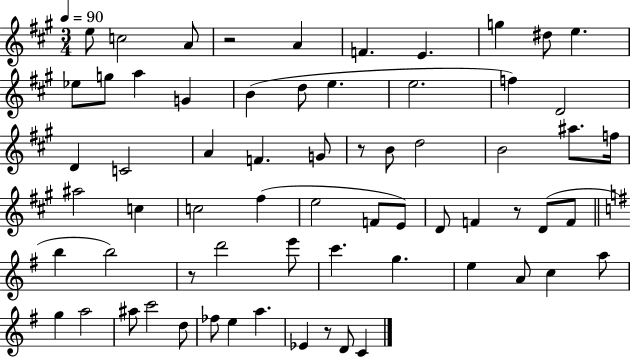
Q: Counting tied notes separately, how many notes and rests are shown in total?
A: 66